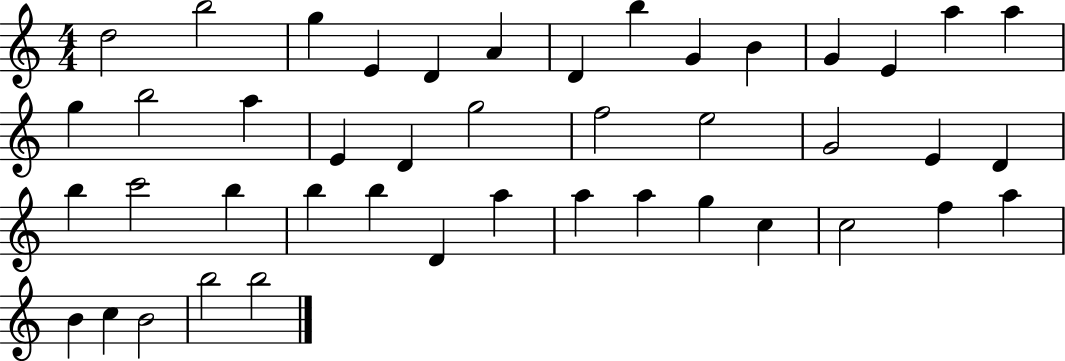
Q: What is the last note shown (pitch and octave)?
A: B5